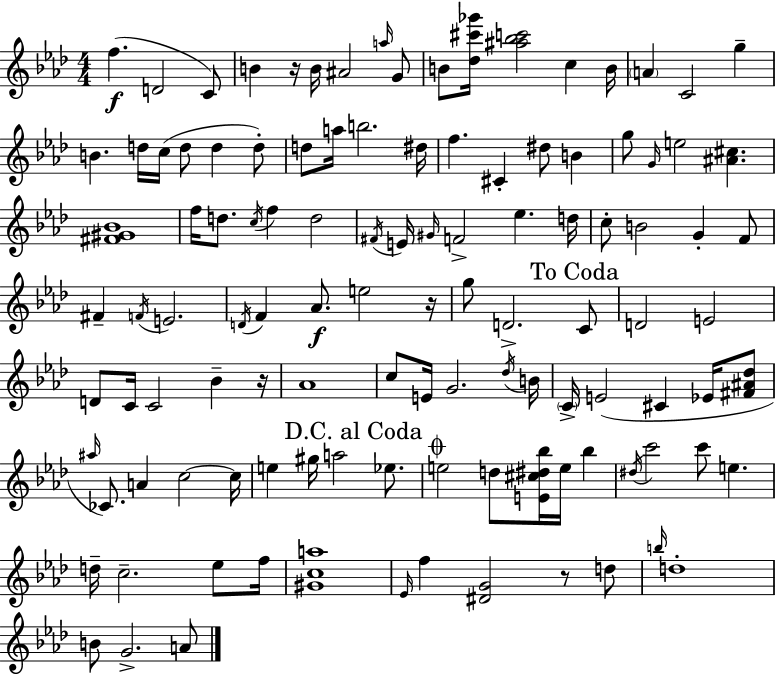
X:1
T:
M:4/4
L:1/8
K:Fm
(!f!f3 =D4 C) | =B2 z/2 =B/2 ^A4 {=a/2} G | =B [d^c'_g']/2 [^a_b=c']4 =c2 =B/2 | =A2 C4 !tenuto!g2 |
=B3 =d/2 (c/2 =d =d2 .=d) | =d =a/2 =b6 ^d/2 | f3 .^C2 ^d =B2 | g {G/2} =e4 [^A^c]3 |
[^F^GB]8 | f/2 =d3/2 {/c/2} f2 =d4 | {/^F/2} =E/2 {^G/2} !accent!=F4 _e3 =d/2 | .c =B4 .G2 F |
!tenuto!^F2 {/=F/2} =E6 | {/=D/2} F2 !f!A3/2 =e4 z/2 | g !accent!=D6 C "^To Coda"| =D4 =E4 |
=D C/2 C4 !tenuto!B2 z/2 | A8 | c =E/2 G6 {/d/2} =B/2 | !accent!C/2 (=E4 ^C2 _E/2 [^F^Ad] |
{^a/2} _C3/2) =A2 =c4- =c/2 | =e2 ^g/2 =a4 _e3/2 "^D.C. al Coda"| !coda!=e4 =d [=E^c^db]/2 =e/2 b2 | {/^d/2} c'4 c' =e3 |
!tenuto!=d/2 !tenuto!c6 e f/2 | [^Gc=a]8 | {E/2} f2 [^DG]4 z =d | {=b/2} .=d8 |
=B !accent!G6 =A |]